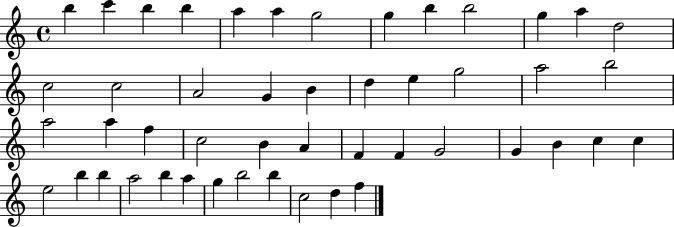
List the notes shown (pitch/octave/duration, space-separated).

B5/q C6/q B5/q B5/q A5/q A5/q G5/h G5/q B5/q B5/h G5/q A5/q D5/h C5/h C5/h A4/h G4/q B4/q D5/q E5/q G5/h A5/h B5/h A5/h A5/q F5/q C5/h B4/q A4/q F4/q F4/q G4/h G4/q B4/q C5/q C5/q E5/h B5/q B5/q A5/h B5/q A5/q G5/q B5/h B5/q C5/h D5/q F5/q